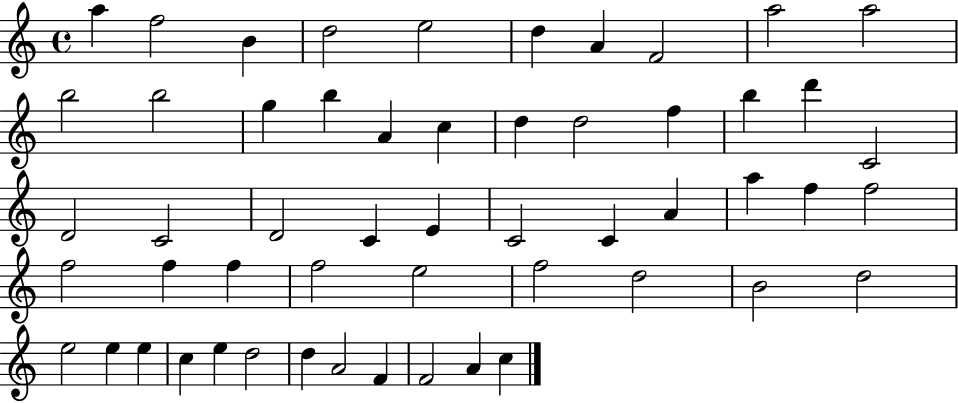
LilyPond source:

{
  \clef treble
  \time 4/4
  \defaultTimeSignature
  \key c \major
  a''4 f''2 b'4 | d''2 e''2 | d''4 a'4 f'2 | a''2 a''2 | \break b''2 b''2 | g''4 b''4 a'4 c''4 | d''4 d''2 f''4 | b''4 d'''4 c'2 | \break d'2 c'2 | d'2 c'4 e'4 | c'2 c'4 a'4 | a''4 f''4 f''2 | \break f''2 f''4 f''4 | f''2 e''2 | f''2 d''2 | b'2 d''2 | \break e''2 e''4 e''4 | c''4 e''4 d''2 | d''4 a'2 f'4 | f'2 a'4 c''4 | \break \bar "|."
}